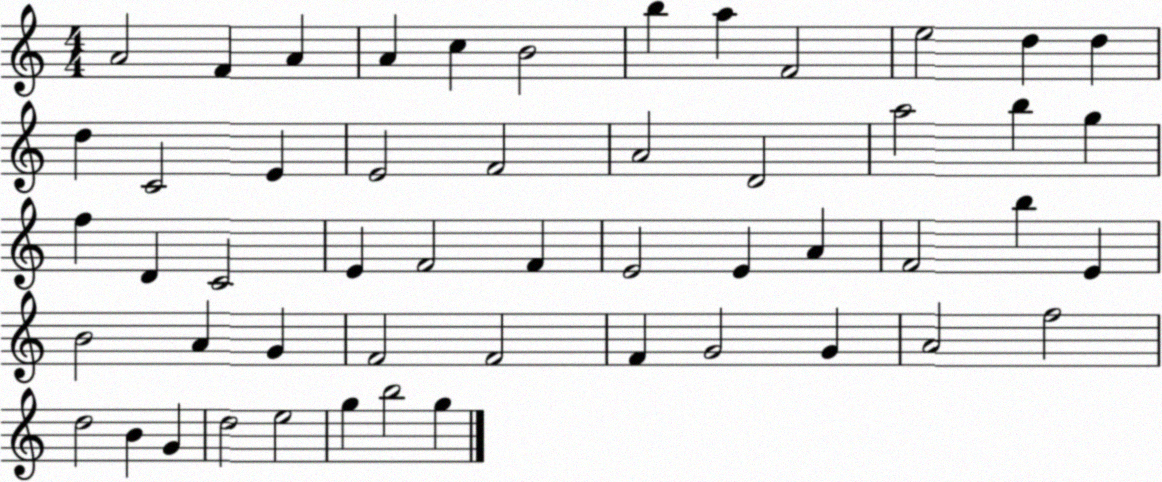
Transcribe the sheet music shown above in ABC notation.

X:1
T:
M:4/4
L:1/8
K:C
A4 F2 A2 | A2 c2 B4 | b2 a2 F4 | e4 d2 d2 |
d2 C4 E2 | E4 F4 | A4 D4 | a4 b2 g2 |
f2 D2 C4 | E2 F4 F2 | E4 E2 A2 | F4 b2 E2 |
B4 A2 G2 | F4 F4 | F2 G4 G2 | A4 f4 |
d4 B2 G2 | d4 e4 | g2 b4 g2 |]